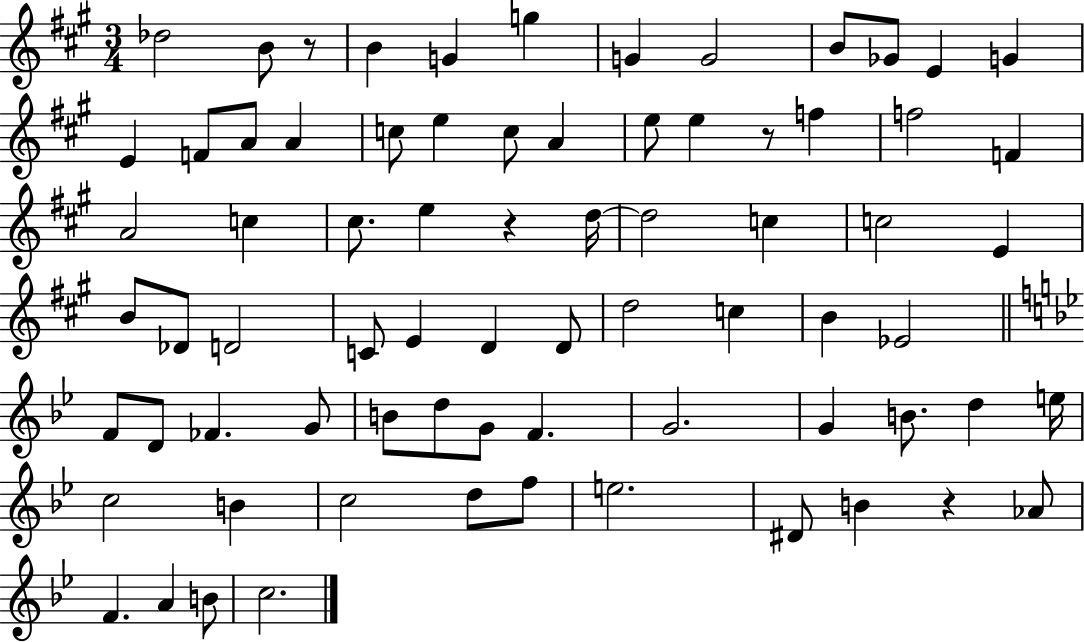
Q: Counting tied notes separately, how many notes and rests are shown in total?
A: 74